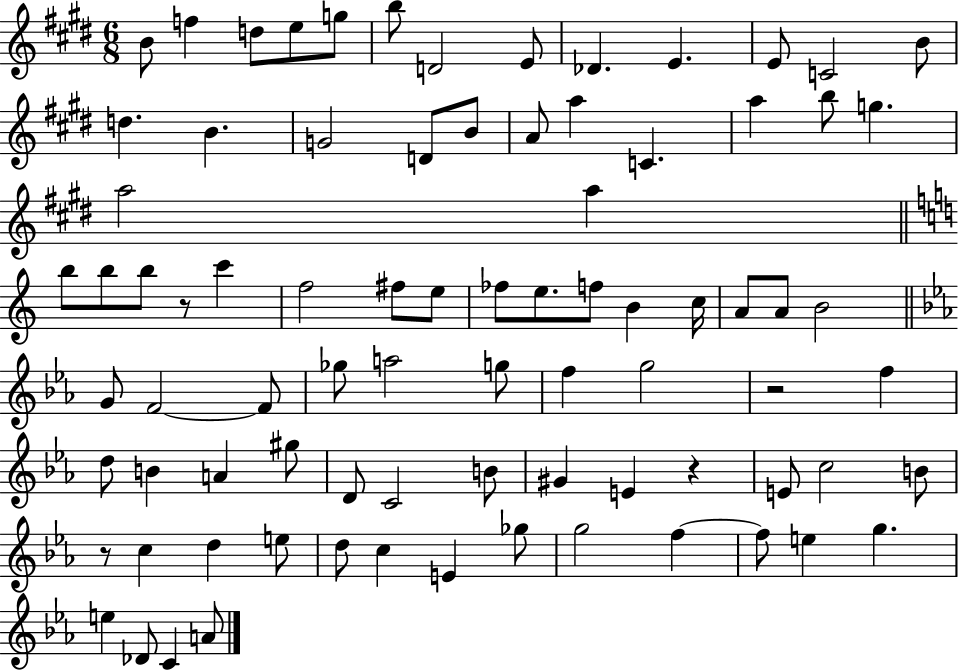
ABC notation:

X:1
T:
M:6/8
L:1/8
K:E
B =f2 =d e =g | b =D4 E | _D3 E3 | E =C4 B |
=d3 B3 | =G4 =D B | A a2 =C3 | a2 b =g3 |
a4 a2 ||
K:C
b b b z c'2 | f4 ^f e | _f e3/2 =f B2 c/2 | A A B4 ||
K:Eb
G F4- F | _g =a4 =g | f2 g4 | z4 f2 |
d =B2 =A2 ^g | D C4 =B | ^G2 =E2 z2 | =E c4 =B |
z c2 d2 =e | d c2 =E2 _g | g4 f2- | f =e2 g3 |
=e2 _D C2 =A |]